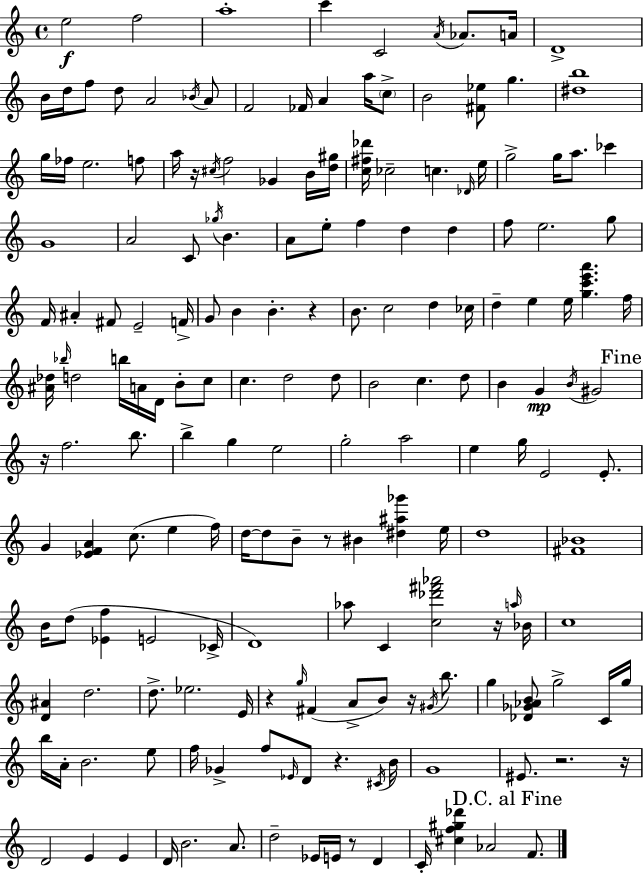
X:1
T:
M:C
L:1/8
K:Am
!f!e4 f4 | .a8 | c'2 C4 {/A/2} _A3/2 =A/2 | !accent!D8 |
B/2 d/2 f d A4 {/_B/2} A | F4 _F/2 A2 a/2 !accent!c | B4 [^F_e] g3 | [^db]8 |
g/2 _f/2 e6 =f | a/2 z/2 {/^c/2} f4 _G2 B/2 [d^g]/2 | [c^f_d']/2 !tenuto!_c4 =c3 {_D/2} e/2 | !accent!g4 g/2 a3/2 _c'2 |
G8 | A4 C {/_g/2} B3 | A .e f2 d2 d2 | f e6 g |
F/2 .^A2 ^F !tenuto!E4 !accent!=F/2 | G B2 .B3 z2 | B3/2 c4 d2 _c/2 | !tenuto!d2 e2 e/2 [gc'e'a']3 f/2 |
[^A_d]/2 {_b/2} =d4 =b/2 =A/2 =D/2 .=B c | c3 d4 d | B4 c3 d | B2 !mp!G2 {/B/2} ^G4 "^Fine"|
z/2 f6 b3/2 | !accent!b2 g2 e4 | .g4 a4 | e2 g/2 E4 .E3/2 |
G2 [_EFA]2 (c3/2 =e2 f/2) | d/2- d !tenuto!B z ^B2 [^d^a_g']2 e/2 | d8 | [^F_B]8 |
B/2 (d [_Ef]2 =E4 !accent!_C/2 | D8) | _a C2 [c_d'^f'_a']4 z/2 {=a/2} _B/2 | c8 |
[D^A]2 d6 | !accent!d3/2 _e6 =E/2 | z2 {g/2} (^F2 !accent!A B) z/2 {/^G/2} b3/2 | g2 [_D_G_AB] !accent!=g4 C/2 =g/2 |
b/2 .A/2 B6 e | f/2 !accent!_G2 f {_E/2} D z3 {/^C/2} B/2 | G8 | ^E3/2 z6 z/2 |
D4 E2 E2 | D/2 B6 A3/2 | !tenuto!d4 _E/2 =E/2 z D2 | .C/2 [^cf^g_d']2 _A4 F3/2 "^D.C. al Fine"|]